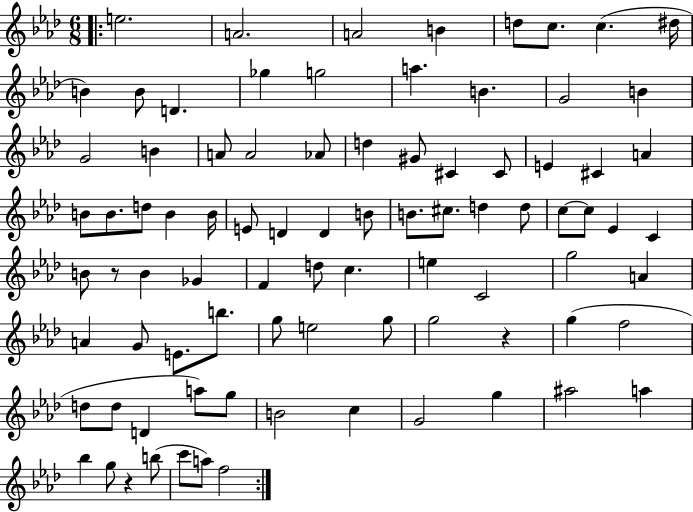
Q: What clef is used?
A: treble